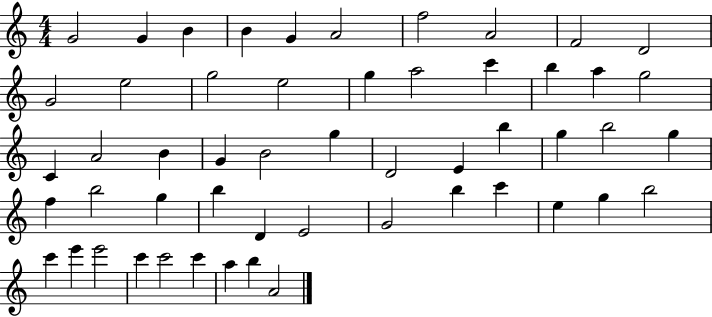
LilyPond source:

{
  \clef treble
  \numericTimeSignature
  \time 4/4
  \key c \major
  g'2 g'4 b'4 | b'4 g'4 a'2 | f''2 a'2 | f'2 d'2 | \break g'2 e''2 | g''2 e''2 | g''4 a''2 c'''4 | b''4 a''4 g''2 | \break c'4 a'2 b'4 | g'4 b'2 g''4 | d'2 e'4 b''4 | g''4 b''2 g''4 | \break f''4 b''2 g''4 | b''4 d'4 e'2 | g'2 b''4 c'''4 | e''4 g''4 b''2 | \break c'''4 e'''4 e'''2 | c'''4 c'''2 c'''4 | a''4 b''4 a'2 | \bar "|."
}